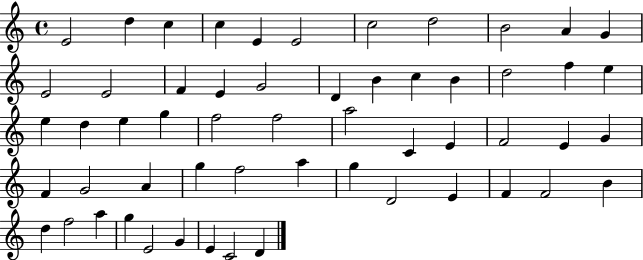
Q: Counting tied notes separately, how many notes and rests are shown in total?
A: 56